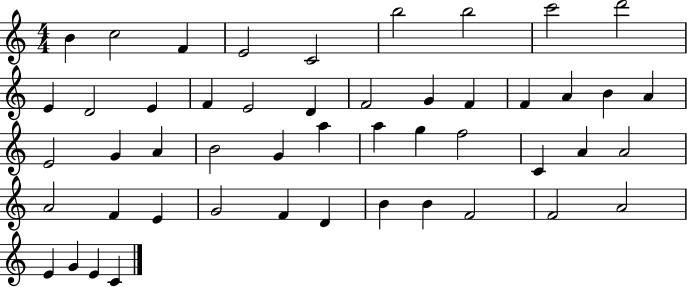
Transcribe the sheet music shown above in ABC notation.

X:1
T:
M:4/4
L:1/8
K:C
B2 c4 F2 | E4 C4 | b4 b4 | c'4 d'4 |
E2 D4 E2 | F2 E4 D2 | F4 G2 F2 | F2 A2 B2 A2 |
E4 G2 A2 | B4 G2 a2 | a2 g2 f4 | C2 A2 A4 |
A4 F2 E2 | G4 F2 D2 | B2 B2 F4 | F4 A4 |
E2 G2 E2 C2 |]